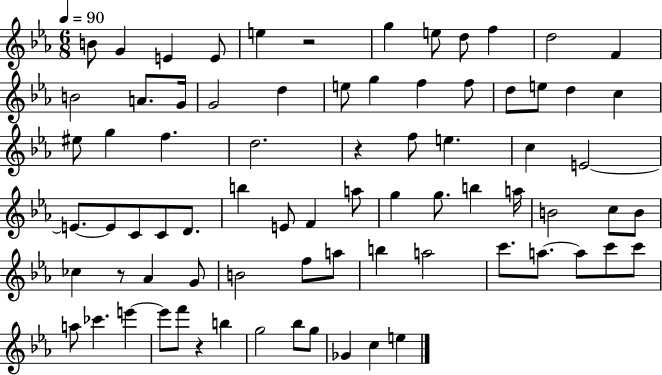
B4/e G4/q E4/q E4/e E5/q R/h G5/q E5/e D5/e F5/q D5/h F4/q B4/h A4/e. G4/s G4/h D5/q E5/e G5/q F5/q F5/e D5/e E5/e D5/q C5/q E#5/e G5/q F5/q. D5/h. R/q F5/e E5/q. C5/q E4/h E4/e. E4/e C4/e C4/e D4/e. B5/q E4/e F4/q A5/e G5/q G5/e. B5/q A5/s B4/h C5/e B4/e Cb5/q R/e Ab4/q G4/e B4/h F5/e A5/e B5/q A5/h C6/e. A5/e. A5/e C6/e C6/e A5/e Cb6/q. E6/q E6/e F6/e R/q B5/q G5/h Bb5/e G5/e Gb4/q C5/q E5/q